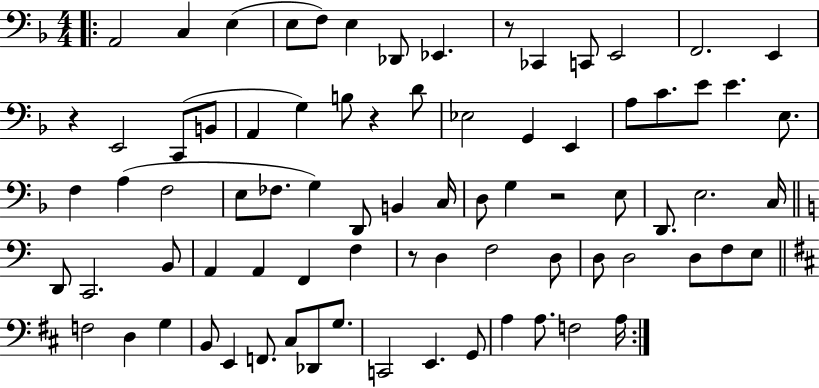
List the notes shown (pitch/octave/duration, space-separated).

A2/h C3/q E3/q E3/e F3/e E3/q Db2/e Eb2/q. R/e Cb2/q C2/e E2/h F2/h. E2/q R/q E2/h C2/e B2/e A2/q G3/q B3/e R/q D4/e Eb3/h G2/q E2/q A3/e C4/e. E4/e E4/q. E3/e. F3/q A3/q F3/h E3/e Fb3/e. G3/q D2/e B2/q C3/s D3/e G3/q R/h E3/e D2/e. E3/h. C3/s D2/e C2/h. B2/e A2/q A2/q F2/q F3/q R/e D3/q F3/h D3/e D3/e D3/h D3/e F3/e E3/e F3/h D3/q G3/q B2/e E2/q F2/e. C#3/e Db2/e G3/e. C2/h E2/q. G2/e A3/q A3/e. F3/h A3/s